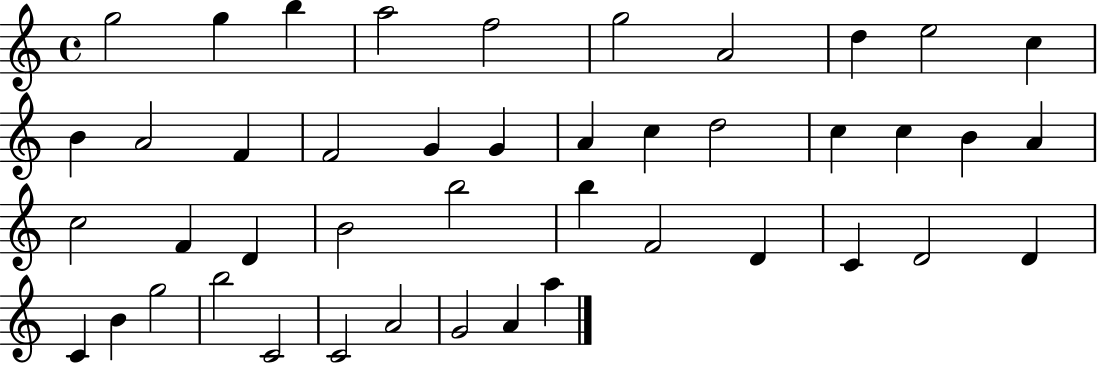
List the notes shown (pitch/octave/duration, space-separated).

G5/h G5/q B5/q A5/h F5/h G5/h A4/h D5/q E5/h C5/q B4/q A4/h F4/q F4/h G4/q G4/q A4/q C5/q D5/h C5/q C5/q B4/q A4/q C5/h F4/q D4/q B4/h B5/h B5/q F4/h D4/q C4/q D4/h D4/q C4/q B4/q G5/h B5/h C4/h C4/h A4/h G4/h A4/q A5/q